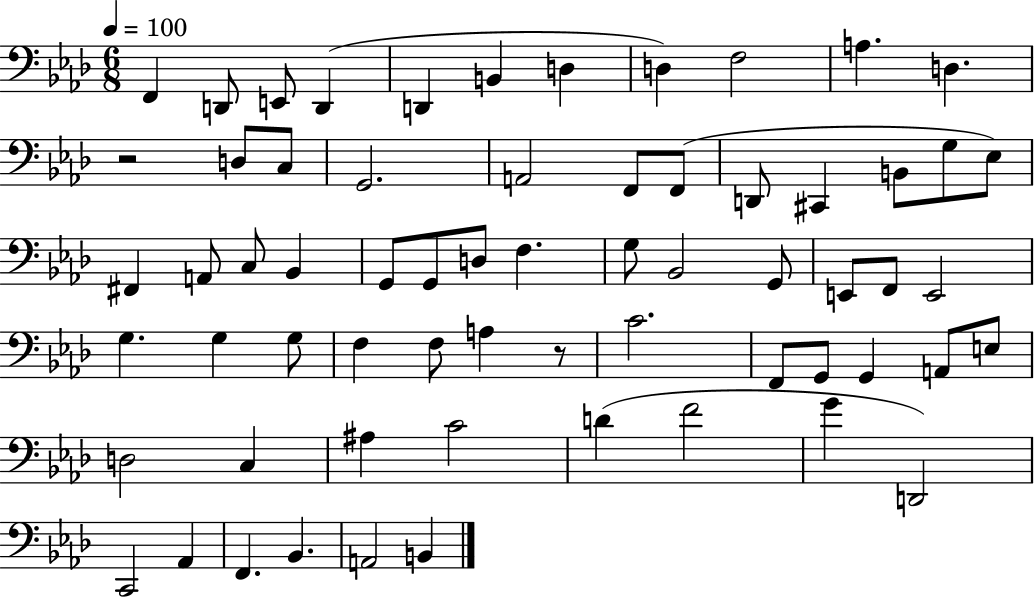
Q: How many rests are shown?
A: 2